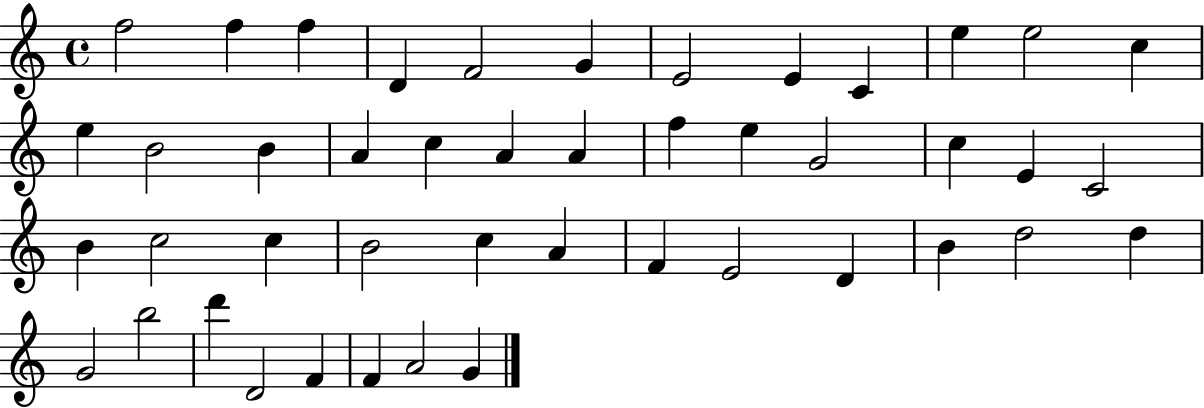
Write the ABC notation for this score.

X:1
T:
M:C
L:1/8
K:C
f4 f2 f2 | D2 F4 G2 | E4 E2 C2 | e2 e4 c2 |
e2 B4 B2 | A2 c2 A2 A2 | f2 e2 G4 | c2 E2 C4 |
B2 c4 c2 | B4 c2 A2 | F2 E4 D2 | B2 d4 d2 |
G4 b4 | d'2 D4 F2 | F2 A4 G2 |]